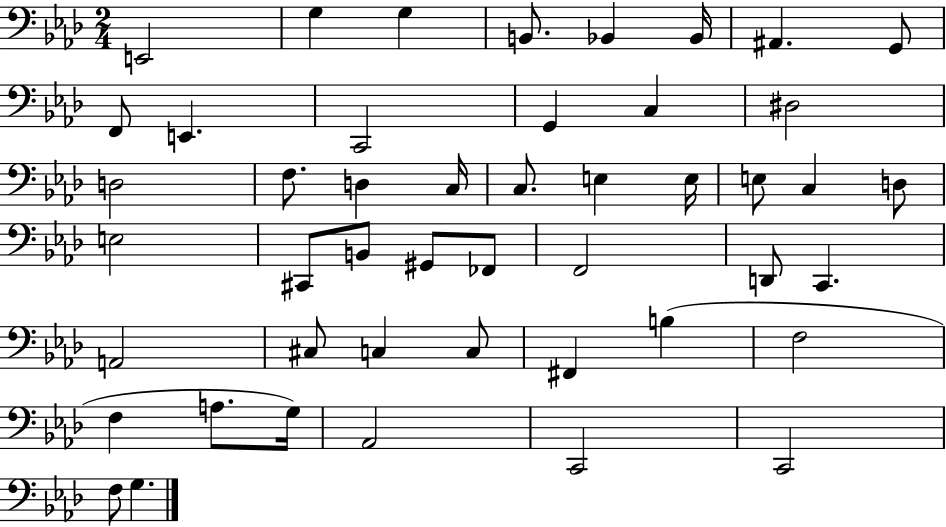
E2/h G3/q G3/q B2/e. Bb2/q Bb2/s A#2/q. G2/e F2/e E2/q. C2/h G2/q C3/q D#3/h D3/h F3/e. D3/q C3/s C3/e. E3/q E3/s E3/e C3/q D3/e E3/h C#2/e B2/e G#2/e Fb2/e F2/h D2/e C2/q. A2/h C#3/e C3/q C3/e F#2/q B3/q F3/h F3/q A3/e. G3/s Ab2/h C2/h C2/h F3/e G3/q.